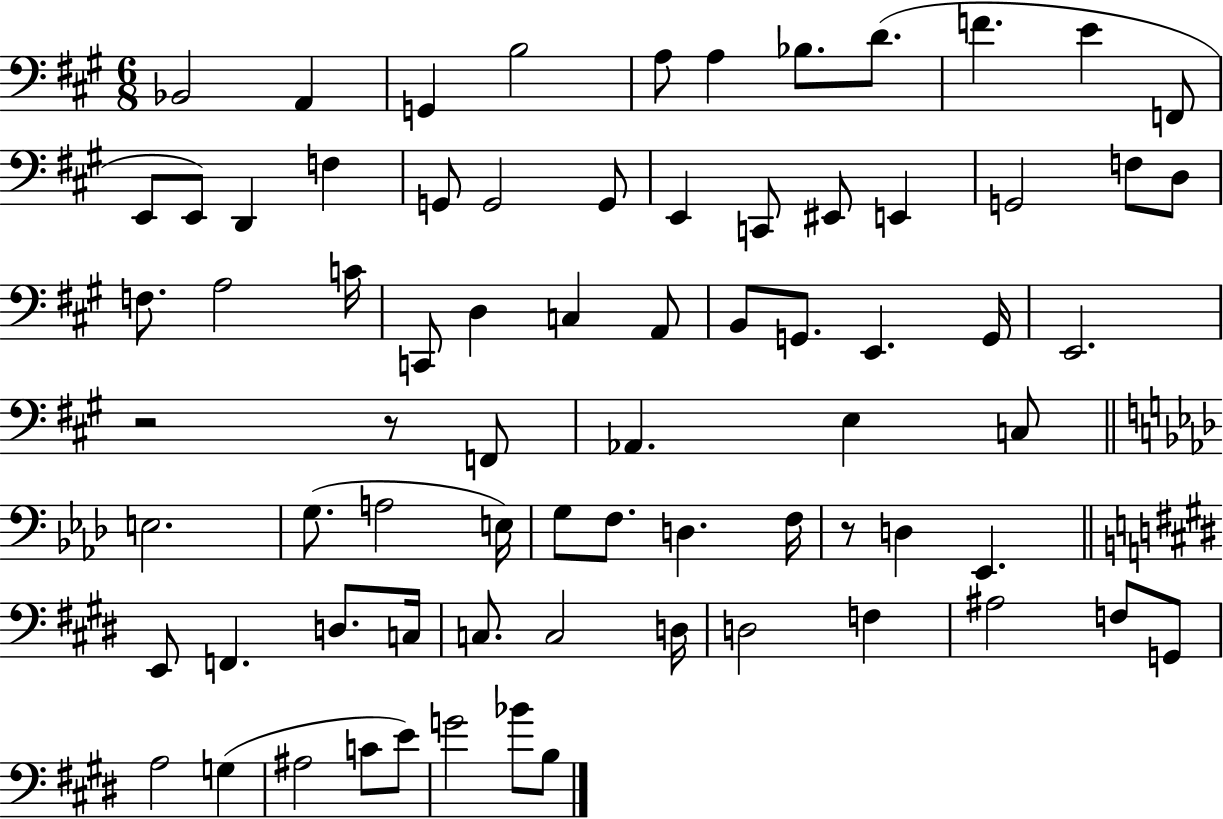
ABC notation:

X:1
T:
M:6/8
L:1/8
K:A clef=bass
_B,,4 A,,2 | =G,,2 B,4 | A, A,2 _B,3/2 (D3/2 | =F3 E2 =F,, |
E,, E,,) D,,2 =F,2 | =G,, =G,,4 =G,, | E,,2 =C,, ^E,, =E,,2 | =G,,4 =F, D, |
=F,3/2 A,4 =C/2 | =C,, D,2 =C,2 A,, | B,, =G,,3/2 E,,3 =G,,/2 | E,,6 |
z4 z =F,, | _A,,3 E,2 =C, ||
K:Ab clef=bass
=E,6 | (G,3/2 =A,4 =E,/2) | G, F,3/2 =D,3 F,/2 | z =D,2 E,,3 ||
K:E clef=bass
E,, =F,,3 =D,3/2 =C,/2 | =C,3/2 =C,4 =D,/2 | =D,4 =F,2 | ^A,4 =F, =G,, |
A,4 (=G,2 | ^A,4 =C E) | =G4 _B =B, |]